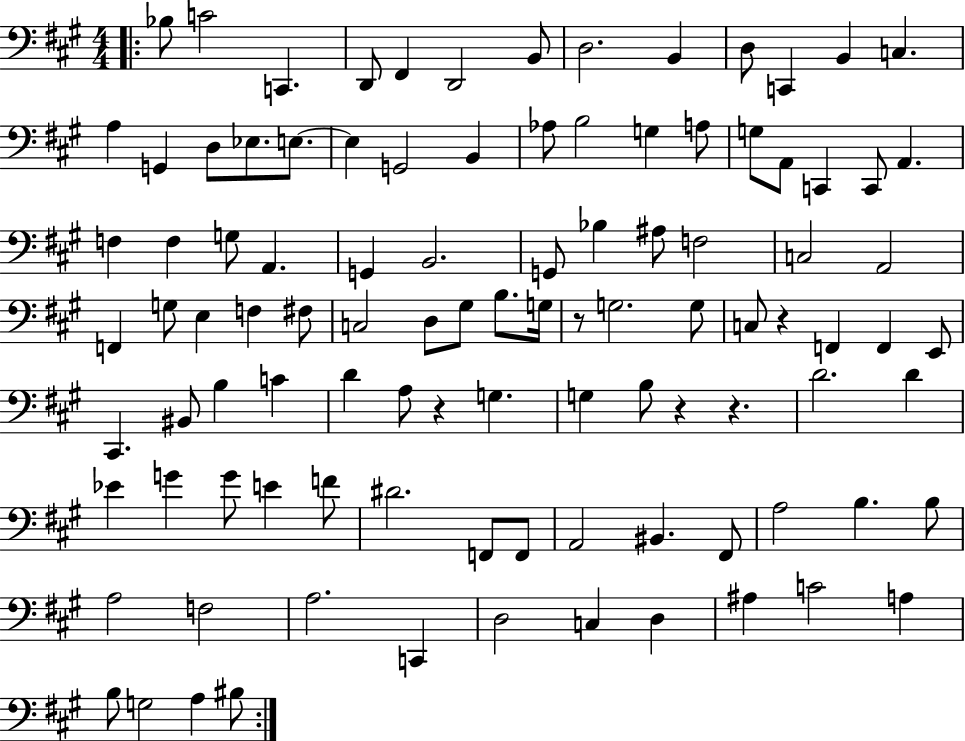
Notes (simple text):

Bb3/e C4/h C2/q. D2/e F#2/q D2/h B2/e D3/h. B2/q D3/e C2/q B2/q C3/q. A3/q G2/q D3/e Eb3/e. E3/e. E3/q G2/h B2/q Ab3/e B3/h G3/q A3/e G3/e A2/e C2/q C2/e A2/q. F3/q F3/q G3/e A2/q. G2/q B2/h. G2/e Bb3/q A#3/e F3/h C3/h A2/h F2/q G3/e E3/q F3/q F#3/e C3/h D3/e G#3/e B3/e. G3/s R/e G3/h. G3/e C3/e R/q F2/q F2/q E2/e C#2/q. B#2/e B3/q C4/q D4/q A3/e R/q G3/q. G3/q B3/e R/q R/q. D4/h. D4/q Eb4/q G4/q G4/e E4/q F4/e D#4/h. F2/e F2/e A2/h B#2/q. F#2/e A3/h B3/q. B3/e A3/h F3/h A3/h. C2/q D3/h C3/q D3/q A#3/q C4/h A3/q B3/e G3/h A3/q B#3/e